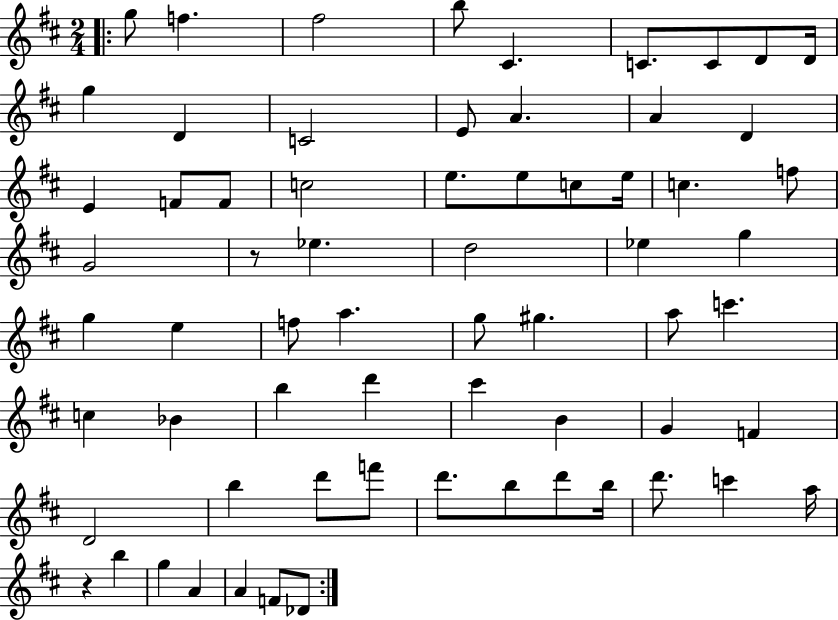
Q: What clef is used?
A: treble